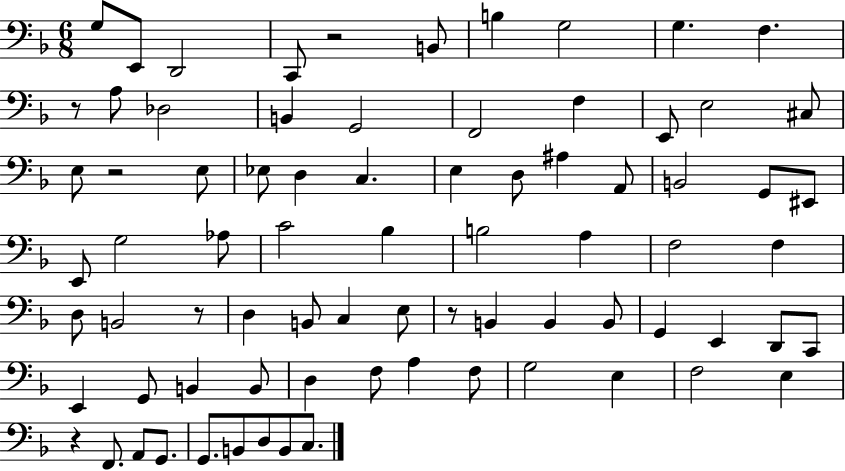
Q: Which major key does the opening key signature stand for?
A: F major